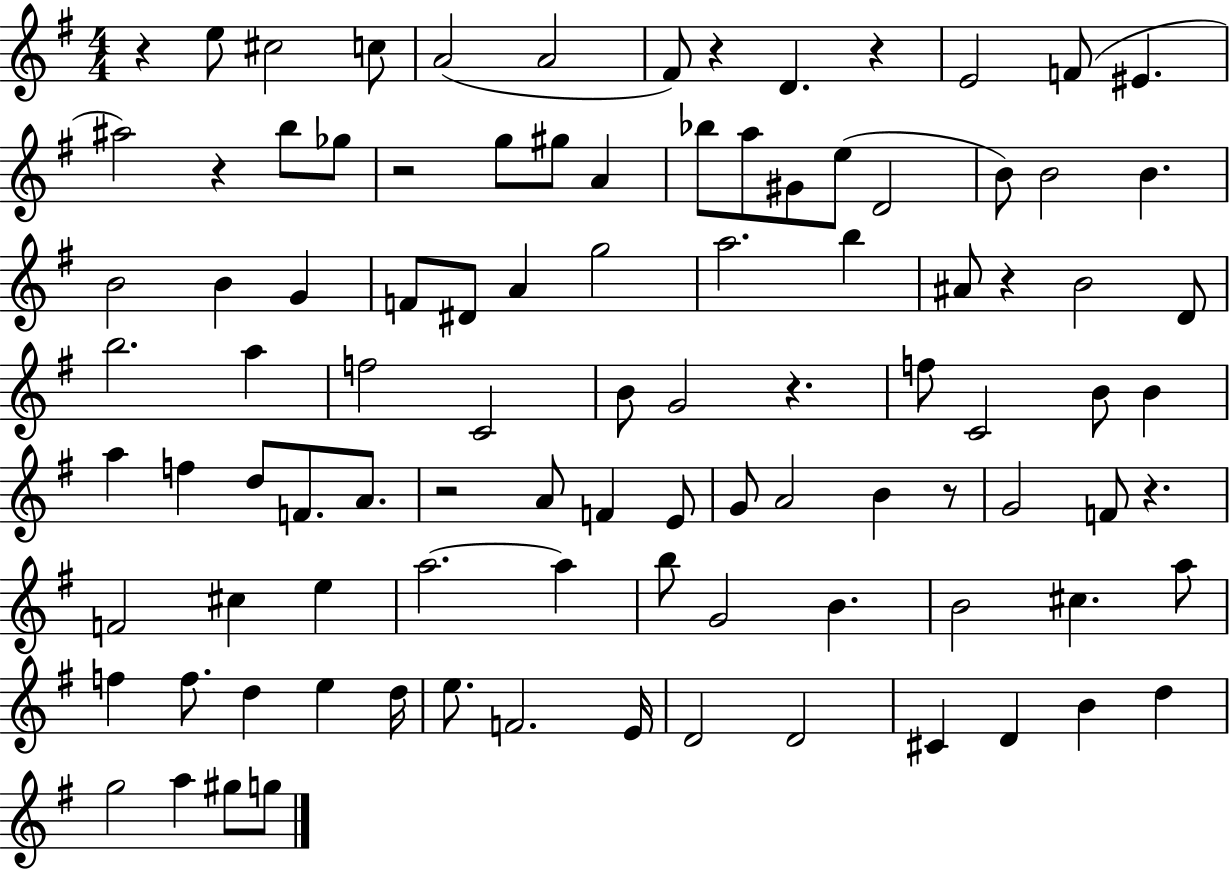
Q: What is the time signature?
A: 4/4